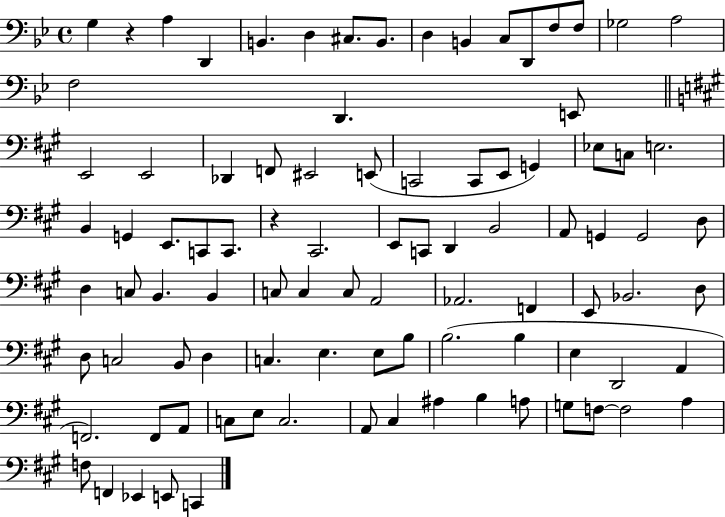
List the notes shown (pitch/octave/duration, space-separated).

G3/q R/q A3/q D2/q B2/q. D3/q C#3/e. B2/e. D3/q B2/q C3/e D2/e F3/e F3/e Gb3/h A3/h F3/h D2/q. E2/e E2/h E2/h Db2/q F2/e E#2/h E2/e C2/h C2/e E2/e G2/q Eb3/e C3/e E3/h. B2/q G2/q E2/e. C2/e C2/e. R/q C#2/h. E2/e C2/e D2/q B2/h A2/e G2/q G2/h D3/e D3/q C3/e B2/q. B2/q C3/e C3/q C3/e A2/h Ab2/h. F2/q E2/e Bb2/h. D3/e D3/e C3/h B2/e D3/q C3/q. E3/q. E3/e B3/e B3/h. B3/q E3/q D2/h A2/q F2/h. F2/e A2/e C3/e E3/e C3/h. A2/e C#3/q A#3/q B3/q A3/e G3/e F3/e F3/h A3/q F3/e F2/q Eb2/q E2/e C2/q